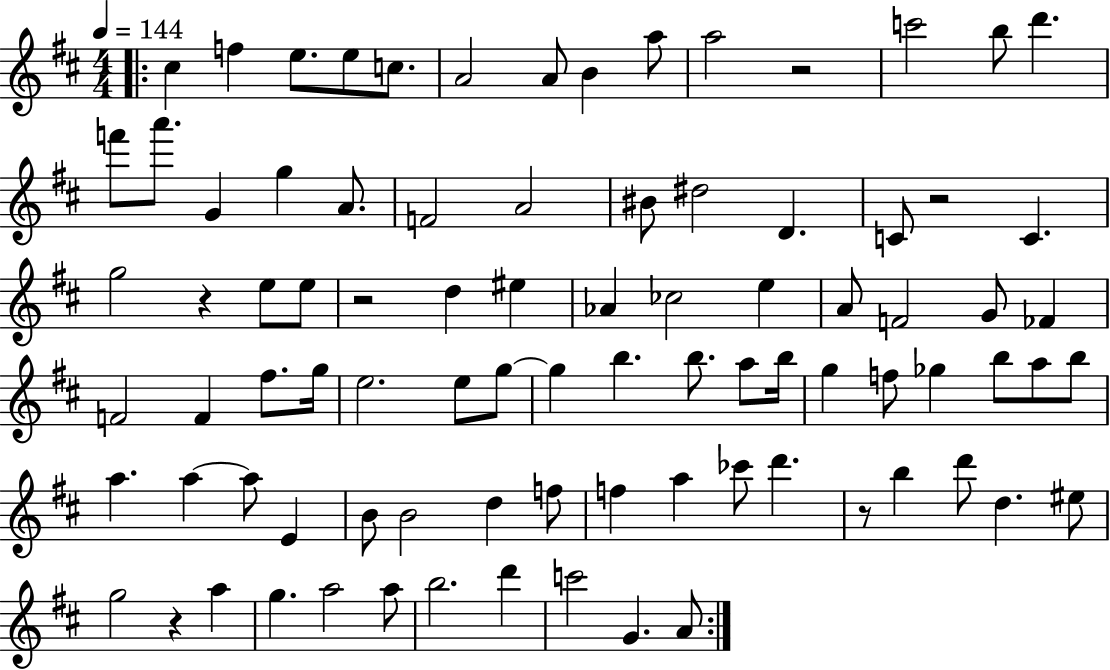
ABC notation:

X:1
T:
M:4/4
L:1/8
Q:1/4=144
K:D
|: c2 =f2 e3/2 e =c3/2 | A4 A B2 a | a4 z4 | =c'4 b d'3 |
=f' a'3/2 G2 g2 A3/2 | =F4 A4 | ^B ^d4 =D3 | =C z4 =C3 |
g4 z2 e e | z4 d2 ^e2 | _A2 _c4 e2 | A =F4 G _F2 |
=F4 =F2 ^f3/2 g/2 | e6 e g- | g2 b3 b3/2 a b/2 | g2 =f _g2 b a b |
a3 a2- a E2 | B B4 d2 =f | =f2 a2 _c' d'3 | z b2 d' d3 ^e |
g4 z2 a2 | g3 a4 a | b6 d'2 | =c'4 G3 A :|